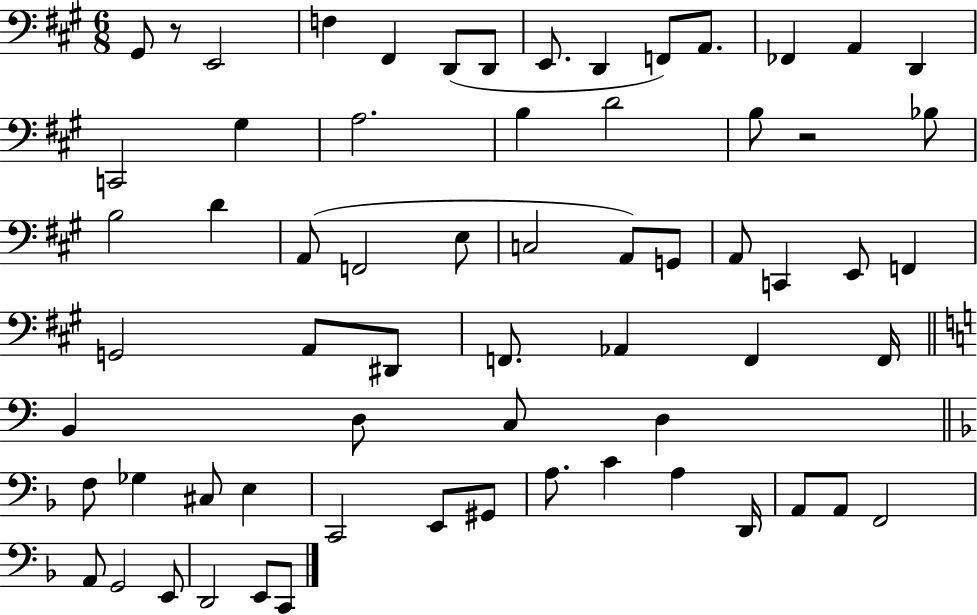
{
  \clef bass
  \numericTimeSignature
  \time 6/8
  \key a \major
  gis,8 r8 e,2 | f4 fis,4 d,8( d,8 | e,8. d,4 f,8) a,8. | fes,4 a,4 d,4 | \break c,2 gis4 | a2. | b4 d'2 | b8 r2 bes8 | \break b2 d'4 | a,8( f,2 e8 | c2 a,8) g,8 | a,8 c,4 e,8 f,4 | \break g,2 a,8 dis,8 | f,8. aes,4 f,4 f,16 | \bar "||" \break \key c \major b,4 d8 c8 d4 | \bar "||" \break \key d \minor f8 ges4 cis8 e4 | c,2 e,8 gis,8 | a8. c'4 a4 d,16 | a,8 a,8 f,2 | \break a,8 g,2 e,8 | d,2 e,8 c,8 | \bar "|."
}